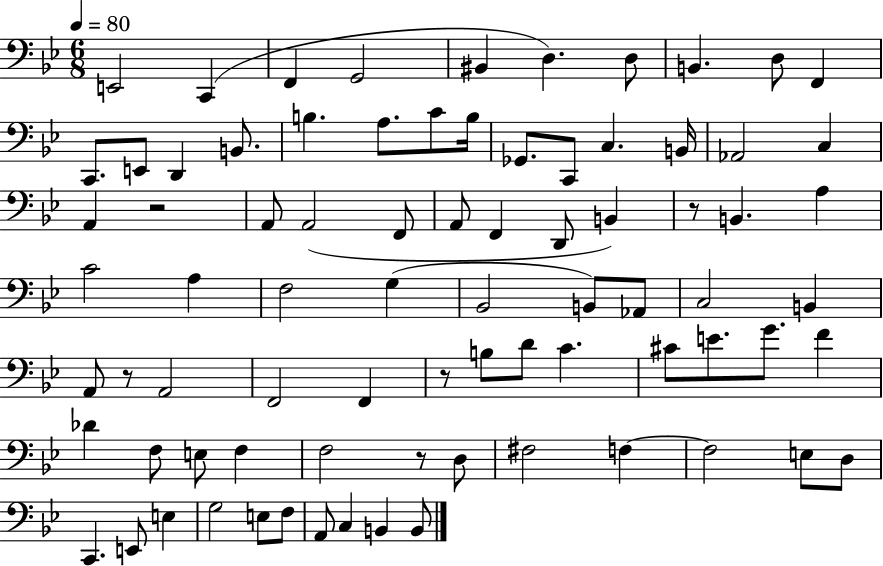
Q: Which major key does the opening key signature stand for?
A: Bb major